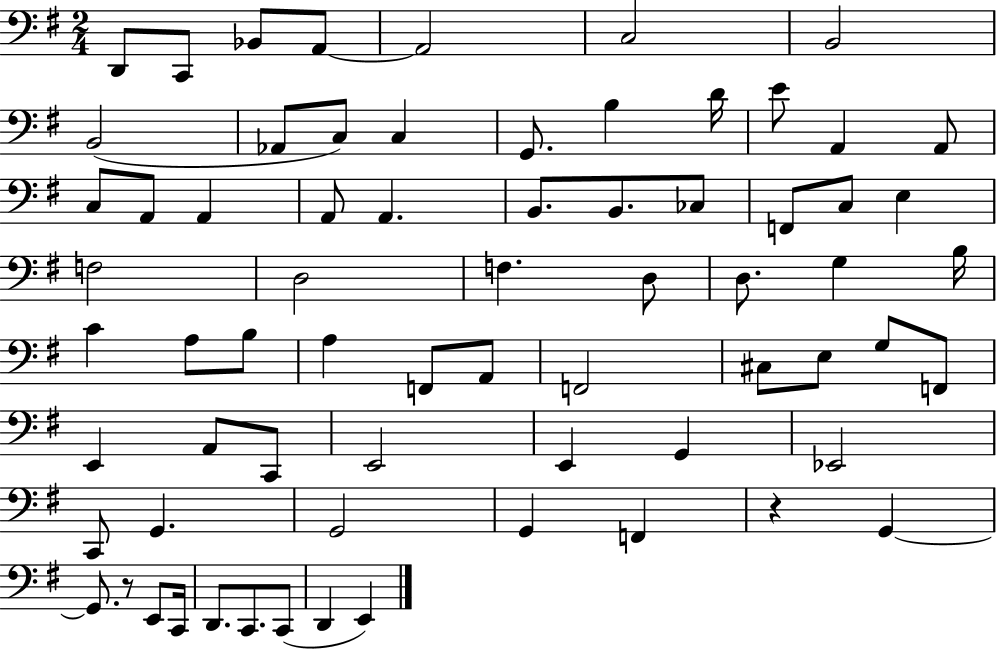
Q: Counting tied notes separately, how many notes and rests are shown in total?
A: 69